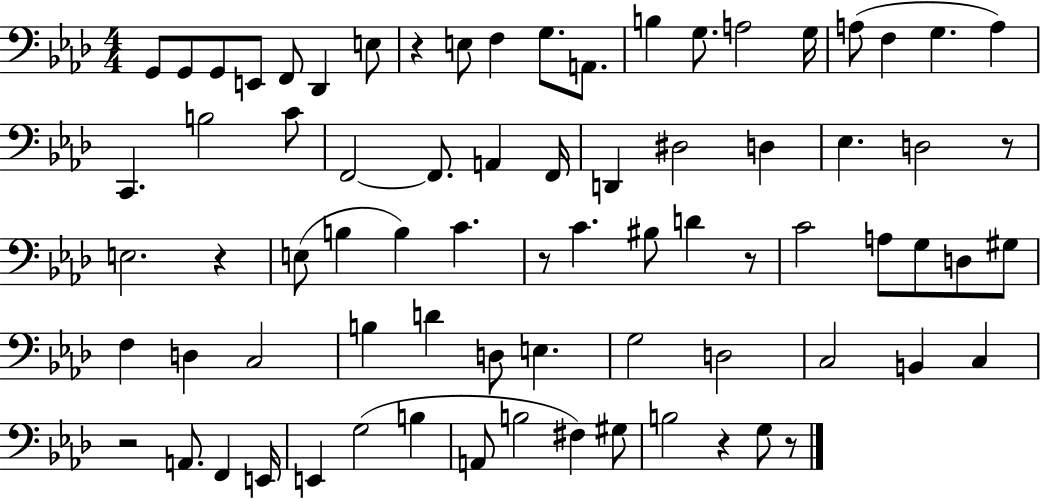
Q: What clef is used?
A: bass